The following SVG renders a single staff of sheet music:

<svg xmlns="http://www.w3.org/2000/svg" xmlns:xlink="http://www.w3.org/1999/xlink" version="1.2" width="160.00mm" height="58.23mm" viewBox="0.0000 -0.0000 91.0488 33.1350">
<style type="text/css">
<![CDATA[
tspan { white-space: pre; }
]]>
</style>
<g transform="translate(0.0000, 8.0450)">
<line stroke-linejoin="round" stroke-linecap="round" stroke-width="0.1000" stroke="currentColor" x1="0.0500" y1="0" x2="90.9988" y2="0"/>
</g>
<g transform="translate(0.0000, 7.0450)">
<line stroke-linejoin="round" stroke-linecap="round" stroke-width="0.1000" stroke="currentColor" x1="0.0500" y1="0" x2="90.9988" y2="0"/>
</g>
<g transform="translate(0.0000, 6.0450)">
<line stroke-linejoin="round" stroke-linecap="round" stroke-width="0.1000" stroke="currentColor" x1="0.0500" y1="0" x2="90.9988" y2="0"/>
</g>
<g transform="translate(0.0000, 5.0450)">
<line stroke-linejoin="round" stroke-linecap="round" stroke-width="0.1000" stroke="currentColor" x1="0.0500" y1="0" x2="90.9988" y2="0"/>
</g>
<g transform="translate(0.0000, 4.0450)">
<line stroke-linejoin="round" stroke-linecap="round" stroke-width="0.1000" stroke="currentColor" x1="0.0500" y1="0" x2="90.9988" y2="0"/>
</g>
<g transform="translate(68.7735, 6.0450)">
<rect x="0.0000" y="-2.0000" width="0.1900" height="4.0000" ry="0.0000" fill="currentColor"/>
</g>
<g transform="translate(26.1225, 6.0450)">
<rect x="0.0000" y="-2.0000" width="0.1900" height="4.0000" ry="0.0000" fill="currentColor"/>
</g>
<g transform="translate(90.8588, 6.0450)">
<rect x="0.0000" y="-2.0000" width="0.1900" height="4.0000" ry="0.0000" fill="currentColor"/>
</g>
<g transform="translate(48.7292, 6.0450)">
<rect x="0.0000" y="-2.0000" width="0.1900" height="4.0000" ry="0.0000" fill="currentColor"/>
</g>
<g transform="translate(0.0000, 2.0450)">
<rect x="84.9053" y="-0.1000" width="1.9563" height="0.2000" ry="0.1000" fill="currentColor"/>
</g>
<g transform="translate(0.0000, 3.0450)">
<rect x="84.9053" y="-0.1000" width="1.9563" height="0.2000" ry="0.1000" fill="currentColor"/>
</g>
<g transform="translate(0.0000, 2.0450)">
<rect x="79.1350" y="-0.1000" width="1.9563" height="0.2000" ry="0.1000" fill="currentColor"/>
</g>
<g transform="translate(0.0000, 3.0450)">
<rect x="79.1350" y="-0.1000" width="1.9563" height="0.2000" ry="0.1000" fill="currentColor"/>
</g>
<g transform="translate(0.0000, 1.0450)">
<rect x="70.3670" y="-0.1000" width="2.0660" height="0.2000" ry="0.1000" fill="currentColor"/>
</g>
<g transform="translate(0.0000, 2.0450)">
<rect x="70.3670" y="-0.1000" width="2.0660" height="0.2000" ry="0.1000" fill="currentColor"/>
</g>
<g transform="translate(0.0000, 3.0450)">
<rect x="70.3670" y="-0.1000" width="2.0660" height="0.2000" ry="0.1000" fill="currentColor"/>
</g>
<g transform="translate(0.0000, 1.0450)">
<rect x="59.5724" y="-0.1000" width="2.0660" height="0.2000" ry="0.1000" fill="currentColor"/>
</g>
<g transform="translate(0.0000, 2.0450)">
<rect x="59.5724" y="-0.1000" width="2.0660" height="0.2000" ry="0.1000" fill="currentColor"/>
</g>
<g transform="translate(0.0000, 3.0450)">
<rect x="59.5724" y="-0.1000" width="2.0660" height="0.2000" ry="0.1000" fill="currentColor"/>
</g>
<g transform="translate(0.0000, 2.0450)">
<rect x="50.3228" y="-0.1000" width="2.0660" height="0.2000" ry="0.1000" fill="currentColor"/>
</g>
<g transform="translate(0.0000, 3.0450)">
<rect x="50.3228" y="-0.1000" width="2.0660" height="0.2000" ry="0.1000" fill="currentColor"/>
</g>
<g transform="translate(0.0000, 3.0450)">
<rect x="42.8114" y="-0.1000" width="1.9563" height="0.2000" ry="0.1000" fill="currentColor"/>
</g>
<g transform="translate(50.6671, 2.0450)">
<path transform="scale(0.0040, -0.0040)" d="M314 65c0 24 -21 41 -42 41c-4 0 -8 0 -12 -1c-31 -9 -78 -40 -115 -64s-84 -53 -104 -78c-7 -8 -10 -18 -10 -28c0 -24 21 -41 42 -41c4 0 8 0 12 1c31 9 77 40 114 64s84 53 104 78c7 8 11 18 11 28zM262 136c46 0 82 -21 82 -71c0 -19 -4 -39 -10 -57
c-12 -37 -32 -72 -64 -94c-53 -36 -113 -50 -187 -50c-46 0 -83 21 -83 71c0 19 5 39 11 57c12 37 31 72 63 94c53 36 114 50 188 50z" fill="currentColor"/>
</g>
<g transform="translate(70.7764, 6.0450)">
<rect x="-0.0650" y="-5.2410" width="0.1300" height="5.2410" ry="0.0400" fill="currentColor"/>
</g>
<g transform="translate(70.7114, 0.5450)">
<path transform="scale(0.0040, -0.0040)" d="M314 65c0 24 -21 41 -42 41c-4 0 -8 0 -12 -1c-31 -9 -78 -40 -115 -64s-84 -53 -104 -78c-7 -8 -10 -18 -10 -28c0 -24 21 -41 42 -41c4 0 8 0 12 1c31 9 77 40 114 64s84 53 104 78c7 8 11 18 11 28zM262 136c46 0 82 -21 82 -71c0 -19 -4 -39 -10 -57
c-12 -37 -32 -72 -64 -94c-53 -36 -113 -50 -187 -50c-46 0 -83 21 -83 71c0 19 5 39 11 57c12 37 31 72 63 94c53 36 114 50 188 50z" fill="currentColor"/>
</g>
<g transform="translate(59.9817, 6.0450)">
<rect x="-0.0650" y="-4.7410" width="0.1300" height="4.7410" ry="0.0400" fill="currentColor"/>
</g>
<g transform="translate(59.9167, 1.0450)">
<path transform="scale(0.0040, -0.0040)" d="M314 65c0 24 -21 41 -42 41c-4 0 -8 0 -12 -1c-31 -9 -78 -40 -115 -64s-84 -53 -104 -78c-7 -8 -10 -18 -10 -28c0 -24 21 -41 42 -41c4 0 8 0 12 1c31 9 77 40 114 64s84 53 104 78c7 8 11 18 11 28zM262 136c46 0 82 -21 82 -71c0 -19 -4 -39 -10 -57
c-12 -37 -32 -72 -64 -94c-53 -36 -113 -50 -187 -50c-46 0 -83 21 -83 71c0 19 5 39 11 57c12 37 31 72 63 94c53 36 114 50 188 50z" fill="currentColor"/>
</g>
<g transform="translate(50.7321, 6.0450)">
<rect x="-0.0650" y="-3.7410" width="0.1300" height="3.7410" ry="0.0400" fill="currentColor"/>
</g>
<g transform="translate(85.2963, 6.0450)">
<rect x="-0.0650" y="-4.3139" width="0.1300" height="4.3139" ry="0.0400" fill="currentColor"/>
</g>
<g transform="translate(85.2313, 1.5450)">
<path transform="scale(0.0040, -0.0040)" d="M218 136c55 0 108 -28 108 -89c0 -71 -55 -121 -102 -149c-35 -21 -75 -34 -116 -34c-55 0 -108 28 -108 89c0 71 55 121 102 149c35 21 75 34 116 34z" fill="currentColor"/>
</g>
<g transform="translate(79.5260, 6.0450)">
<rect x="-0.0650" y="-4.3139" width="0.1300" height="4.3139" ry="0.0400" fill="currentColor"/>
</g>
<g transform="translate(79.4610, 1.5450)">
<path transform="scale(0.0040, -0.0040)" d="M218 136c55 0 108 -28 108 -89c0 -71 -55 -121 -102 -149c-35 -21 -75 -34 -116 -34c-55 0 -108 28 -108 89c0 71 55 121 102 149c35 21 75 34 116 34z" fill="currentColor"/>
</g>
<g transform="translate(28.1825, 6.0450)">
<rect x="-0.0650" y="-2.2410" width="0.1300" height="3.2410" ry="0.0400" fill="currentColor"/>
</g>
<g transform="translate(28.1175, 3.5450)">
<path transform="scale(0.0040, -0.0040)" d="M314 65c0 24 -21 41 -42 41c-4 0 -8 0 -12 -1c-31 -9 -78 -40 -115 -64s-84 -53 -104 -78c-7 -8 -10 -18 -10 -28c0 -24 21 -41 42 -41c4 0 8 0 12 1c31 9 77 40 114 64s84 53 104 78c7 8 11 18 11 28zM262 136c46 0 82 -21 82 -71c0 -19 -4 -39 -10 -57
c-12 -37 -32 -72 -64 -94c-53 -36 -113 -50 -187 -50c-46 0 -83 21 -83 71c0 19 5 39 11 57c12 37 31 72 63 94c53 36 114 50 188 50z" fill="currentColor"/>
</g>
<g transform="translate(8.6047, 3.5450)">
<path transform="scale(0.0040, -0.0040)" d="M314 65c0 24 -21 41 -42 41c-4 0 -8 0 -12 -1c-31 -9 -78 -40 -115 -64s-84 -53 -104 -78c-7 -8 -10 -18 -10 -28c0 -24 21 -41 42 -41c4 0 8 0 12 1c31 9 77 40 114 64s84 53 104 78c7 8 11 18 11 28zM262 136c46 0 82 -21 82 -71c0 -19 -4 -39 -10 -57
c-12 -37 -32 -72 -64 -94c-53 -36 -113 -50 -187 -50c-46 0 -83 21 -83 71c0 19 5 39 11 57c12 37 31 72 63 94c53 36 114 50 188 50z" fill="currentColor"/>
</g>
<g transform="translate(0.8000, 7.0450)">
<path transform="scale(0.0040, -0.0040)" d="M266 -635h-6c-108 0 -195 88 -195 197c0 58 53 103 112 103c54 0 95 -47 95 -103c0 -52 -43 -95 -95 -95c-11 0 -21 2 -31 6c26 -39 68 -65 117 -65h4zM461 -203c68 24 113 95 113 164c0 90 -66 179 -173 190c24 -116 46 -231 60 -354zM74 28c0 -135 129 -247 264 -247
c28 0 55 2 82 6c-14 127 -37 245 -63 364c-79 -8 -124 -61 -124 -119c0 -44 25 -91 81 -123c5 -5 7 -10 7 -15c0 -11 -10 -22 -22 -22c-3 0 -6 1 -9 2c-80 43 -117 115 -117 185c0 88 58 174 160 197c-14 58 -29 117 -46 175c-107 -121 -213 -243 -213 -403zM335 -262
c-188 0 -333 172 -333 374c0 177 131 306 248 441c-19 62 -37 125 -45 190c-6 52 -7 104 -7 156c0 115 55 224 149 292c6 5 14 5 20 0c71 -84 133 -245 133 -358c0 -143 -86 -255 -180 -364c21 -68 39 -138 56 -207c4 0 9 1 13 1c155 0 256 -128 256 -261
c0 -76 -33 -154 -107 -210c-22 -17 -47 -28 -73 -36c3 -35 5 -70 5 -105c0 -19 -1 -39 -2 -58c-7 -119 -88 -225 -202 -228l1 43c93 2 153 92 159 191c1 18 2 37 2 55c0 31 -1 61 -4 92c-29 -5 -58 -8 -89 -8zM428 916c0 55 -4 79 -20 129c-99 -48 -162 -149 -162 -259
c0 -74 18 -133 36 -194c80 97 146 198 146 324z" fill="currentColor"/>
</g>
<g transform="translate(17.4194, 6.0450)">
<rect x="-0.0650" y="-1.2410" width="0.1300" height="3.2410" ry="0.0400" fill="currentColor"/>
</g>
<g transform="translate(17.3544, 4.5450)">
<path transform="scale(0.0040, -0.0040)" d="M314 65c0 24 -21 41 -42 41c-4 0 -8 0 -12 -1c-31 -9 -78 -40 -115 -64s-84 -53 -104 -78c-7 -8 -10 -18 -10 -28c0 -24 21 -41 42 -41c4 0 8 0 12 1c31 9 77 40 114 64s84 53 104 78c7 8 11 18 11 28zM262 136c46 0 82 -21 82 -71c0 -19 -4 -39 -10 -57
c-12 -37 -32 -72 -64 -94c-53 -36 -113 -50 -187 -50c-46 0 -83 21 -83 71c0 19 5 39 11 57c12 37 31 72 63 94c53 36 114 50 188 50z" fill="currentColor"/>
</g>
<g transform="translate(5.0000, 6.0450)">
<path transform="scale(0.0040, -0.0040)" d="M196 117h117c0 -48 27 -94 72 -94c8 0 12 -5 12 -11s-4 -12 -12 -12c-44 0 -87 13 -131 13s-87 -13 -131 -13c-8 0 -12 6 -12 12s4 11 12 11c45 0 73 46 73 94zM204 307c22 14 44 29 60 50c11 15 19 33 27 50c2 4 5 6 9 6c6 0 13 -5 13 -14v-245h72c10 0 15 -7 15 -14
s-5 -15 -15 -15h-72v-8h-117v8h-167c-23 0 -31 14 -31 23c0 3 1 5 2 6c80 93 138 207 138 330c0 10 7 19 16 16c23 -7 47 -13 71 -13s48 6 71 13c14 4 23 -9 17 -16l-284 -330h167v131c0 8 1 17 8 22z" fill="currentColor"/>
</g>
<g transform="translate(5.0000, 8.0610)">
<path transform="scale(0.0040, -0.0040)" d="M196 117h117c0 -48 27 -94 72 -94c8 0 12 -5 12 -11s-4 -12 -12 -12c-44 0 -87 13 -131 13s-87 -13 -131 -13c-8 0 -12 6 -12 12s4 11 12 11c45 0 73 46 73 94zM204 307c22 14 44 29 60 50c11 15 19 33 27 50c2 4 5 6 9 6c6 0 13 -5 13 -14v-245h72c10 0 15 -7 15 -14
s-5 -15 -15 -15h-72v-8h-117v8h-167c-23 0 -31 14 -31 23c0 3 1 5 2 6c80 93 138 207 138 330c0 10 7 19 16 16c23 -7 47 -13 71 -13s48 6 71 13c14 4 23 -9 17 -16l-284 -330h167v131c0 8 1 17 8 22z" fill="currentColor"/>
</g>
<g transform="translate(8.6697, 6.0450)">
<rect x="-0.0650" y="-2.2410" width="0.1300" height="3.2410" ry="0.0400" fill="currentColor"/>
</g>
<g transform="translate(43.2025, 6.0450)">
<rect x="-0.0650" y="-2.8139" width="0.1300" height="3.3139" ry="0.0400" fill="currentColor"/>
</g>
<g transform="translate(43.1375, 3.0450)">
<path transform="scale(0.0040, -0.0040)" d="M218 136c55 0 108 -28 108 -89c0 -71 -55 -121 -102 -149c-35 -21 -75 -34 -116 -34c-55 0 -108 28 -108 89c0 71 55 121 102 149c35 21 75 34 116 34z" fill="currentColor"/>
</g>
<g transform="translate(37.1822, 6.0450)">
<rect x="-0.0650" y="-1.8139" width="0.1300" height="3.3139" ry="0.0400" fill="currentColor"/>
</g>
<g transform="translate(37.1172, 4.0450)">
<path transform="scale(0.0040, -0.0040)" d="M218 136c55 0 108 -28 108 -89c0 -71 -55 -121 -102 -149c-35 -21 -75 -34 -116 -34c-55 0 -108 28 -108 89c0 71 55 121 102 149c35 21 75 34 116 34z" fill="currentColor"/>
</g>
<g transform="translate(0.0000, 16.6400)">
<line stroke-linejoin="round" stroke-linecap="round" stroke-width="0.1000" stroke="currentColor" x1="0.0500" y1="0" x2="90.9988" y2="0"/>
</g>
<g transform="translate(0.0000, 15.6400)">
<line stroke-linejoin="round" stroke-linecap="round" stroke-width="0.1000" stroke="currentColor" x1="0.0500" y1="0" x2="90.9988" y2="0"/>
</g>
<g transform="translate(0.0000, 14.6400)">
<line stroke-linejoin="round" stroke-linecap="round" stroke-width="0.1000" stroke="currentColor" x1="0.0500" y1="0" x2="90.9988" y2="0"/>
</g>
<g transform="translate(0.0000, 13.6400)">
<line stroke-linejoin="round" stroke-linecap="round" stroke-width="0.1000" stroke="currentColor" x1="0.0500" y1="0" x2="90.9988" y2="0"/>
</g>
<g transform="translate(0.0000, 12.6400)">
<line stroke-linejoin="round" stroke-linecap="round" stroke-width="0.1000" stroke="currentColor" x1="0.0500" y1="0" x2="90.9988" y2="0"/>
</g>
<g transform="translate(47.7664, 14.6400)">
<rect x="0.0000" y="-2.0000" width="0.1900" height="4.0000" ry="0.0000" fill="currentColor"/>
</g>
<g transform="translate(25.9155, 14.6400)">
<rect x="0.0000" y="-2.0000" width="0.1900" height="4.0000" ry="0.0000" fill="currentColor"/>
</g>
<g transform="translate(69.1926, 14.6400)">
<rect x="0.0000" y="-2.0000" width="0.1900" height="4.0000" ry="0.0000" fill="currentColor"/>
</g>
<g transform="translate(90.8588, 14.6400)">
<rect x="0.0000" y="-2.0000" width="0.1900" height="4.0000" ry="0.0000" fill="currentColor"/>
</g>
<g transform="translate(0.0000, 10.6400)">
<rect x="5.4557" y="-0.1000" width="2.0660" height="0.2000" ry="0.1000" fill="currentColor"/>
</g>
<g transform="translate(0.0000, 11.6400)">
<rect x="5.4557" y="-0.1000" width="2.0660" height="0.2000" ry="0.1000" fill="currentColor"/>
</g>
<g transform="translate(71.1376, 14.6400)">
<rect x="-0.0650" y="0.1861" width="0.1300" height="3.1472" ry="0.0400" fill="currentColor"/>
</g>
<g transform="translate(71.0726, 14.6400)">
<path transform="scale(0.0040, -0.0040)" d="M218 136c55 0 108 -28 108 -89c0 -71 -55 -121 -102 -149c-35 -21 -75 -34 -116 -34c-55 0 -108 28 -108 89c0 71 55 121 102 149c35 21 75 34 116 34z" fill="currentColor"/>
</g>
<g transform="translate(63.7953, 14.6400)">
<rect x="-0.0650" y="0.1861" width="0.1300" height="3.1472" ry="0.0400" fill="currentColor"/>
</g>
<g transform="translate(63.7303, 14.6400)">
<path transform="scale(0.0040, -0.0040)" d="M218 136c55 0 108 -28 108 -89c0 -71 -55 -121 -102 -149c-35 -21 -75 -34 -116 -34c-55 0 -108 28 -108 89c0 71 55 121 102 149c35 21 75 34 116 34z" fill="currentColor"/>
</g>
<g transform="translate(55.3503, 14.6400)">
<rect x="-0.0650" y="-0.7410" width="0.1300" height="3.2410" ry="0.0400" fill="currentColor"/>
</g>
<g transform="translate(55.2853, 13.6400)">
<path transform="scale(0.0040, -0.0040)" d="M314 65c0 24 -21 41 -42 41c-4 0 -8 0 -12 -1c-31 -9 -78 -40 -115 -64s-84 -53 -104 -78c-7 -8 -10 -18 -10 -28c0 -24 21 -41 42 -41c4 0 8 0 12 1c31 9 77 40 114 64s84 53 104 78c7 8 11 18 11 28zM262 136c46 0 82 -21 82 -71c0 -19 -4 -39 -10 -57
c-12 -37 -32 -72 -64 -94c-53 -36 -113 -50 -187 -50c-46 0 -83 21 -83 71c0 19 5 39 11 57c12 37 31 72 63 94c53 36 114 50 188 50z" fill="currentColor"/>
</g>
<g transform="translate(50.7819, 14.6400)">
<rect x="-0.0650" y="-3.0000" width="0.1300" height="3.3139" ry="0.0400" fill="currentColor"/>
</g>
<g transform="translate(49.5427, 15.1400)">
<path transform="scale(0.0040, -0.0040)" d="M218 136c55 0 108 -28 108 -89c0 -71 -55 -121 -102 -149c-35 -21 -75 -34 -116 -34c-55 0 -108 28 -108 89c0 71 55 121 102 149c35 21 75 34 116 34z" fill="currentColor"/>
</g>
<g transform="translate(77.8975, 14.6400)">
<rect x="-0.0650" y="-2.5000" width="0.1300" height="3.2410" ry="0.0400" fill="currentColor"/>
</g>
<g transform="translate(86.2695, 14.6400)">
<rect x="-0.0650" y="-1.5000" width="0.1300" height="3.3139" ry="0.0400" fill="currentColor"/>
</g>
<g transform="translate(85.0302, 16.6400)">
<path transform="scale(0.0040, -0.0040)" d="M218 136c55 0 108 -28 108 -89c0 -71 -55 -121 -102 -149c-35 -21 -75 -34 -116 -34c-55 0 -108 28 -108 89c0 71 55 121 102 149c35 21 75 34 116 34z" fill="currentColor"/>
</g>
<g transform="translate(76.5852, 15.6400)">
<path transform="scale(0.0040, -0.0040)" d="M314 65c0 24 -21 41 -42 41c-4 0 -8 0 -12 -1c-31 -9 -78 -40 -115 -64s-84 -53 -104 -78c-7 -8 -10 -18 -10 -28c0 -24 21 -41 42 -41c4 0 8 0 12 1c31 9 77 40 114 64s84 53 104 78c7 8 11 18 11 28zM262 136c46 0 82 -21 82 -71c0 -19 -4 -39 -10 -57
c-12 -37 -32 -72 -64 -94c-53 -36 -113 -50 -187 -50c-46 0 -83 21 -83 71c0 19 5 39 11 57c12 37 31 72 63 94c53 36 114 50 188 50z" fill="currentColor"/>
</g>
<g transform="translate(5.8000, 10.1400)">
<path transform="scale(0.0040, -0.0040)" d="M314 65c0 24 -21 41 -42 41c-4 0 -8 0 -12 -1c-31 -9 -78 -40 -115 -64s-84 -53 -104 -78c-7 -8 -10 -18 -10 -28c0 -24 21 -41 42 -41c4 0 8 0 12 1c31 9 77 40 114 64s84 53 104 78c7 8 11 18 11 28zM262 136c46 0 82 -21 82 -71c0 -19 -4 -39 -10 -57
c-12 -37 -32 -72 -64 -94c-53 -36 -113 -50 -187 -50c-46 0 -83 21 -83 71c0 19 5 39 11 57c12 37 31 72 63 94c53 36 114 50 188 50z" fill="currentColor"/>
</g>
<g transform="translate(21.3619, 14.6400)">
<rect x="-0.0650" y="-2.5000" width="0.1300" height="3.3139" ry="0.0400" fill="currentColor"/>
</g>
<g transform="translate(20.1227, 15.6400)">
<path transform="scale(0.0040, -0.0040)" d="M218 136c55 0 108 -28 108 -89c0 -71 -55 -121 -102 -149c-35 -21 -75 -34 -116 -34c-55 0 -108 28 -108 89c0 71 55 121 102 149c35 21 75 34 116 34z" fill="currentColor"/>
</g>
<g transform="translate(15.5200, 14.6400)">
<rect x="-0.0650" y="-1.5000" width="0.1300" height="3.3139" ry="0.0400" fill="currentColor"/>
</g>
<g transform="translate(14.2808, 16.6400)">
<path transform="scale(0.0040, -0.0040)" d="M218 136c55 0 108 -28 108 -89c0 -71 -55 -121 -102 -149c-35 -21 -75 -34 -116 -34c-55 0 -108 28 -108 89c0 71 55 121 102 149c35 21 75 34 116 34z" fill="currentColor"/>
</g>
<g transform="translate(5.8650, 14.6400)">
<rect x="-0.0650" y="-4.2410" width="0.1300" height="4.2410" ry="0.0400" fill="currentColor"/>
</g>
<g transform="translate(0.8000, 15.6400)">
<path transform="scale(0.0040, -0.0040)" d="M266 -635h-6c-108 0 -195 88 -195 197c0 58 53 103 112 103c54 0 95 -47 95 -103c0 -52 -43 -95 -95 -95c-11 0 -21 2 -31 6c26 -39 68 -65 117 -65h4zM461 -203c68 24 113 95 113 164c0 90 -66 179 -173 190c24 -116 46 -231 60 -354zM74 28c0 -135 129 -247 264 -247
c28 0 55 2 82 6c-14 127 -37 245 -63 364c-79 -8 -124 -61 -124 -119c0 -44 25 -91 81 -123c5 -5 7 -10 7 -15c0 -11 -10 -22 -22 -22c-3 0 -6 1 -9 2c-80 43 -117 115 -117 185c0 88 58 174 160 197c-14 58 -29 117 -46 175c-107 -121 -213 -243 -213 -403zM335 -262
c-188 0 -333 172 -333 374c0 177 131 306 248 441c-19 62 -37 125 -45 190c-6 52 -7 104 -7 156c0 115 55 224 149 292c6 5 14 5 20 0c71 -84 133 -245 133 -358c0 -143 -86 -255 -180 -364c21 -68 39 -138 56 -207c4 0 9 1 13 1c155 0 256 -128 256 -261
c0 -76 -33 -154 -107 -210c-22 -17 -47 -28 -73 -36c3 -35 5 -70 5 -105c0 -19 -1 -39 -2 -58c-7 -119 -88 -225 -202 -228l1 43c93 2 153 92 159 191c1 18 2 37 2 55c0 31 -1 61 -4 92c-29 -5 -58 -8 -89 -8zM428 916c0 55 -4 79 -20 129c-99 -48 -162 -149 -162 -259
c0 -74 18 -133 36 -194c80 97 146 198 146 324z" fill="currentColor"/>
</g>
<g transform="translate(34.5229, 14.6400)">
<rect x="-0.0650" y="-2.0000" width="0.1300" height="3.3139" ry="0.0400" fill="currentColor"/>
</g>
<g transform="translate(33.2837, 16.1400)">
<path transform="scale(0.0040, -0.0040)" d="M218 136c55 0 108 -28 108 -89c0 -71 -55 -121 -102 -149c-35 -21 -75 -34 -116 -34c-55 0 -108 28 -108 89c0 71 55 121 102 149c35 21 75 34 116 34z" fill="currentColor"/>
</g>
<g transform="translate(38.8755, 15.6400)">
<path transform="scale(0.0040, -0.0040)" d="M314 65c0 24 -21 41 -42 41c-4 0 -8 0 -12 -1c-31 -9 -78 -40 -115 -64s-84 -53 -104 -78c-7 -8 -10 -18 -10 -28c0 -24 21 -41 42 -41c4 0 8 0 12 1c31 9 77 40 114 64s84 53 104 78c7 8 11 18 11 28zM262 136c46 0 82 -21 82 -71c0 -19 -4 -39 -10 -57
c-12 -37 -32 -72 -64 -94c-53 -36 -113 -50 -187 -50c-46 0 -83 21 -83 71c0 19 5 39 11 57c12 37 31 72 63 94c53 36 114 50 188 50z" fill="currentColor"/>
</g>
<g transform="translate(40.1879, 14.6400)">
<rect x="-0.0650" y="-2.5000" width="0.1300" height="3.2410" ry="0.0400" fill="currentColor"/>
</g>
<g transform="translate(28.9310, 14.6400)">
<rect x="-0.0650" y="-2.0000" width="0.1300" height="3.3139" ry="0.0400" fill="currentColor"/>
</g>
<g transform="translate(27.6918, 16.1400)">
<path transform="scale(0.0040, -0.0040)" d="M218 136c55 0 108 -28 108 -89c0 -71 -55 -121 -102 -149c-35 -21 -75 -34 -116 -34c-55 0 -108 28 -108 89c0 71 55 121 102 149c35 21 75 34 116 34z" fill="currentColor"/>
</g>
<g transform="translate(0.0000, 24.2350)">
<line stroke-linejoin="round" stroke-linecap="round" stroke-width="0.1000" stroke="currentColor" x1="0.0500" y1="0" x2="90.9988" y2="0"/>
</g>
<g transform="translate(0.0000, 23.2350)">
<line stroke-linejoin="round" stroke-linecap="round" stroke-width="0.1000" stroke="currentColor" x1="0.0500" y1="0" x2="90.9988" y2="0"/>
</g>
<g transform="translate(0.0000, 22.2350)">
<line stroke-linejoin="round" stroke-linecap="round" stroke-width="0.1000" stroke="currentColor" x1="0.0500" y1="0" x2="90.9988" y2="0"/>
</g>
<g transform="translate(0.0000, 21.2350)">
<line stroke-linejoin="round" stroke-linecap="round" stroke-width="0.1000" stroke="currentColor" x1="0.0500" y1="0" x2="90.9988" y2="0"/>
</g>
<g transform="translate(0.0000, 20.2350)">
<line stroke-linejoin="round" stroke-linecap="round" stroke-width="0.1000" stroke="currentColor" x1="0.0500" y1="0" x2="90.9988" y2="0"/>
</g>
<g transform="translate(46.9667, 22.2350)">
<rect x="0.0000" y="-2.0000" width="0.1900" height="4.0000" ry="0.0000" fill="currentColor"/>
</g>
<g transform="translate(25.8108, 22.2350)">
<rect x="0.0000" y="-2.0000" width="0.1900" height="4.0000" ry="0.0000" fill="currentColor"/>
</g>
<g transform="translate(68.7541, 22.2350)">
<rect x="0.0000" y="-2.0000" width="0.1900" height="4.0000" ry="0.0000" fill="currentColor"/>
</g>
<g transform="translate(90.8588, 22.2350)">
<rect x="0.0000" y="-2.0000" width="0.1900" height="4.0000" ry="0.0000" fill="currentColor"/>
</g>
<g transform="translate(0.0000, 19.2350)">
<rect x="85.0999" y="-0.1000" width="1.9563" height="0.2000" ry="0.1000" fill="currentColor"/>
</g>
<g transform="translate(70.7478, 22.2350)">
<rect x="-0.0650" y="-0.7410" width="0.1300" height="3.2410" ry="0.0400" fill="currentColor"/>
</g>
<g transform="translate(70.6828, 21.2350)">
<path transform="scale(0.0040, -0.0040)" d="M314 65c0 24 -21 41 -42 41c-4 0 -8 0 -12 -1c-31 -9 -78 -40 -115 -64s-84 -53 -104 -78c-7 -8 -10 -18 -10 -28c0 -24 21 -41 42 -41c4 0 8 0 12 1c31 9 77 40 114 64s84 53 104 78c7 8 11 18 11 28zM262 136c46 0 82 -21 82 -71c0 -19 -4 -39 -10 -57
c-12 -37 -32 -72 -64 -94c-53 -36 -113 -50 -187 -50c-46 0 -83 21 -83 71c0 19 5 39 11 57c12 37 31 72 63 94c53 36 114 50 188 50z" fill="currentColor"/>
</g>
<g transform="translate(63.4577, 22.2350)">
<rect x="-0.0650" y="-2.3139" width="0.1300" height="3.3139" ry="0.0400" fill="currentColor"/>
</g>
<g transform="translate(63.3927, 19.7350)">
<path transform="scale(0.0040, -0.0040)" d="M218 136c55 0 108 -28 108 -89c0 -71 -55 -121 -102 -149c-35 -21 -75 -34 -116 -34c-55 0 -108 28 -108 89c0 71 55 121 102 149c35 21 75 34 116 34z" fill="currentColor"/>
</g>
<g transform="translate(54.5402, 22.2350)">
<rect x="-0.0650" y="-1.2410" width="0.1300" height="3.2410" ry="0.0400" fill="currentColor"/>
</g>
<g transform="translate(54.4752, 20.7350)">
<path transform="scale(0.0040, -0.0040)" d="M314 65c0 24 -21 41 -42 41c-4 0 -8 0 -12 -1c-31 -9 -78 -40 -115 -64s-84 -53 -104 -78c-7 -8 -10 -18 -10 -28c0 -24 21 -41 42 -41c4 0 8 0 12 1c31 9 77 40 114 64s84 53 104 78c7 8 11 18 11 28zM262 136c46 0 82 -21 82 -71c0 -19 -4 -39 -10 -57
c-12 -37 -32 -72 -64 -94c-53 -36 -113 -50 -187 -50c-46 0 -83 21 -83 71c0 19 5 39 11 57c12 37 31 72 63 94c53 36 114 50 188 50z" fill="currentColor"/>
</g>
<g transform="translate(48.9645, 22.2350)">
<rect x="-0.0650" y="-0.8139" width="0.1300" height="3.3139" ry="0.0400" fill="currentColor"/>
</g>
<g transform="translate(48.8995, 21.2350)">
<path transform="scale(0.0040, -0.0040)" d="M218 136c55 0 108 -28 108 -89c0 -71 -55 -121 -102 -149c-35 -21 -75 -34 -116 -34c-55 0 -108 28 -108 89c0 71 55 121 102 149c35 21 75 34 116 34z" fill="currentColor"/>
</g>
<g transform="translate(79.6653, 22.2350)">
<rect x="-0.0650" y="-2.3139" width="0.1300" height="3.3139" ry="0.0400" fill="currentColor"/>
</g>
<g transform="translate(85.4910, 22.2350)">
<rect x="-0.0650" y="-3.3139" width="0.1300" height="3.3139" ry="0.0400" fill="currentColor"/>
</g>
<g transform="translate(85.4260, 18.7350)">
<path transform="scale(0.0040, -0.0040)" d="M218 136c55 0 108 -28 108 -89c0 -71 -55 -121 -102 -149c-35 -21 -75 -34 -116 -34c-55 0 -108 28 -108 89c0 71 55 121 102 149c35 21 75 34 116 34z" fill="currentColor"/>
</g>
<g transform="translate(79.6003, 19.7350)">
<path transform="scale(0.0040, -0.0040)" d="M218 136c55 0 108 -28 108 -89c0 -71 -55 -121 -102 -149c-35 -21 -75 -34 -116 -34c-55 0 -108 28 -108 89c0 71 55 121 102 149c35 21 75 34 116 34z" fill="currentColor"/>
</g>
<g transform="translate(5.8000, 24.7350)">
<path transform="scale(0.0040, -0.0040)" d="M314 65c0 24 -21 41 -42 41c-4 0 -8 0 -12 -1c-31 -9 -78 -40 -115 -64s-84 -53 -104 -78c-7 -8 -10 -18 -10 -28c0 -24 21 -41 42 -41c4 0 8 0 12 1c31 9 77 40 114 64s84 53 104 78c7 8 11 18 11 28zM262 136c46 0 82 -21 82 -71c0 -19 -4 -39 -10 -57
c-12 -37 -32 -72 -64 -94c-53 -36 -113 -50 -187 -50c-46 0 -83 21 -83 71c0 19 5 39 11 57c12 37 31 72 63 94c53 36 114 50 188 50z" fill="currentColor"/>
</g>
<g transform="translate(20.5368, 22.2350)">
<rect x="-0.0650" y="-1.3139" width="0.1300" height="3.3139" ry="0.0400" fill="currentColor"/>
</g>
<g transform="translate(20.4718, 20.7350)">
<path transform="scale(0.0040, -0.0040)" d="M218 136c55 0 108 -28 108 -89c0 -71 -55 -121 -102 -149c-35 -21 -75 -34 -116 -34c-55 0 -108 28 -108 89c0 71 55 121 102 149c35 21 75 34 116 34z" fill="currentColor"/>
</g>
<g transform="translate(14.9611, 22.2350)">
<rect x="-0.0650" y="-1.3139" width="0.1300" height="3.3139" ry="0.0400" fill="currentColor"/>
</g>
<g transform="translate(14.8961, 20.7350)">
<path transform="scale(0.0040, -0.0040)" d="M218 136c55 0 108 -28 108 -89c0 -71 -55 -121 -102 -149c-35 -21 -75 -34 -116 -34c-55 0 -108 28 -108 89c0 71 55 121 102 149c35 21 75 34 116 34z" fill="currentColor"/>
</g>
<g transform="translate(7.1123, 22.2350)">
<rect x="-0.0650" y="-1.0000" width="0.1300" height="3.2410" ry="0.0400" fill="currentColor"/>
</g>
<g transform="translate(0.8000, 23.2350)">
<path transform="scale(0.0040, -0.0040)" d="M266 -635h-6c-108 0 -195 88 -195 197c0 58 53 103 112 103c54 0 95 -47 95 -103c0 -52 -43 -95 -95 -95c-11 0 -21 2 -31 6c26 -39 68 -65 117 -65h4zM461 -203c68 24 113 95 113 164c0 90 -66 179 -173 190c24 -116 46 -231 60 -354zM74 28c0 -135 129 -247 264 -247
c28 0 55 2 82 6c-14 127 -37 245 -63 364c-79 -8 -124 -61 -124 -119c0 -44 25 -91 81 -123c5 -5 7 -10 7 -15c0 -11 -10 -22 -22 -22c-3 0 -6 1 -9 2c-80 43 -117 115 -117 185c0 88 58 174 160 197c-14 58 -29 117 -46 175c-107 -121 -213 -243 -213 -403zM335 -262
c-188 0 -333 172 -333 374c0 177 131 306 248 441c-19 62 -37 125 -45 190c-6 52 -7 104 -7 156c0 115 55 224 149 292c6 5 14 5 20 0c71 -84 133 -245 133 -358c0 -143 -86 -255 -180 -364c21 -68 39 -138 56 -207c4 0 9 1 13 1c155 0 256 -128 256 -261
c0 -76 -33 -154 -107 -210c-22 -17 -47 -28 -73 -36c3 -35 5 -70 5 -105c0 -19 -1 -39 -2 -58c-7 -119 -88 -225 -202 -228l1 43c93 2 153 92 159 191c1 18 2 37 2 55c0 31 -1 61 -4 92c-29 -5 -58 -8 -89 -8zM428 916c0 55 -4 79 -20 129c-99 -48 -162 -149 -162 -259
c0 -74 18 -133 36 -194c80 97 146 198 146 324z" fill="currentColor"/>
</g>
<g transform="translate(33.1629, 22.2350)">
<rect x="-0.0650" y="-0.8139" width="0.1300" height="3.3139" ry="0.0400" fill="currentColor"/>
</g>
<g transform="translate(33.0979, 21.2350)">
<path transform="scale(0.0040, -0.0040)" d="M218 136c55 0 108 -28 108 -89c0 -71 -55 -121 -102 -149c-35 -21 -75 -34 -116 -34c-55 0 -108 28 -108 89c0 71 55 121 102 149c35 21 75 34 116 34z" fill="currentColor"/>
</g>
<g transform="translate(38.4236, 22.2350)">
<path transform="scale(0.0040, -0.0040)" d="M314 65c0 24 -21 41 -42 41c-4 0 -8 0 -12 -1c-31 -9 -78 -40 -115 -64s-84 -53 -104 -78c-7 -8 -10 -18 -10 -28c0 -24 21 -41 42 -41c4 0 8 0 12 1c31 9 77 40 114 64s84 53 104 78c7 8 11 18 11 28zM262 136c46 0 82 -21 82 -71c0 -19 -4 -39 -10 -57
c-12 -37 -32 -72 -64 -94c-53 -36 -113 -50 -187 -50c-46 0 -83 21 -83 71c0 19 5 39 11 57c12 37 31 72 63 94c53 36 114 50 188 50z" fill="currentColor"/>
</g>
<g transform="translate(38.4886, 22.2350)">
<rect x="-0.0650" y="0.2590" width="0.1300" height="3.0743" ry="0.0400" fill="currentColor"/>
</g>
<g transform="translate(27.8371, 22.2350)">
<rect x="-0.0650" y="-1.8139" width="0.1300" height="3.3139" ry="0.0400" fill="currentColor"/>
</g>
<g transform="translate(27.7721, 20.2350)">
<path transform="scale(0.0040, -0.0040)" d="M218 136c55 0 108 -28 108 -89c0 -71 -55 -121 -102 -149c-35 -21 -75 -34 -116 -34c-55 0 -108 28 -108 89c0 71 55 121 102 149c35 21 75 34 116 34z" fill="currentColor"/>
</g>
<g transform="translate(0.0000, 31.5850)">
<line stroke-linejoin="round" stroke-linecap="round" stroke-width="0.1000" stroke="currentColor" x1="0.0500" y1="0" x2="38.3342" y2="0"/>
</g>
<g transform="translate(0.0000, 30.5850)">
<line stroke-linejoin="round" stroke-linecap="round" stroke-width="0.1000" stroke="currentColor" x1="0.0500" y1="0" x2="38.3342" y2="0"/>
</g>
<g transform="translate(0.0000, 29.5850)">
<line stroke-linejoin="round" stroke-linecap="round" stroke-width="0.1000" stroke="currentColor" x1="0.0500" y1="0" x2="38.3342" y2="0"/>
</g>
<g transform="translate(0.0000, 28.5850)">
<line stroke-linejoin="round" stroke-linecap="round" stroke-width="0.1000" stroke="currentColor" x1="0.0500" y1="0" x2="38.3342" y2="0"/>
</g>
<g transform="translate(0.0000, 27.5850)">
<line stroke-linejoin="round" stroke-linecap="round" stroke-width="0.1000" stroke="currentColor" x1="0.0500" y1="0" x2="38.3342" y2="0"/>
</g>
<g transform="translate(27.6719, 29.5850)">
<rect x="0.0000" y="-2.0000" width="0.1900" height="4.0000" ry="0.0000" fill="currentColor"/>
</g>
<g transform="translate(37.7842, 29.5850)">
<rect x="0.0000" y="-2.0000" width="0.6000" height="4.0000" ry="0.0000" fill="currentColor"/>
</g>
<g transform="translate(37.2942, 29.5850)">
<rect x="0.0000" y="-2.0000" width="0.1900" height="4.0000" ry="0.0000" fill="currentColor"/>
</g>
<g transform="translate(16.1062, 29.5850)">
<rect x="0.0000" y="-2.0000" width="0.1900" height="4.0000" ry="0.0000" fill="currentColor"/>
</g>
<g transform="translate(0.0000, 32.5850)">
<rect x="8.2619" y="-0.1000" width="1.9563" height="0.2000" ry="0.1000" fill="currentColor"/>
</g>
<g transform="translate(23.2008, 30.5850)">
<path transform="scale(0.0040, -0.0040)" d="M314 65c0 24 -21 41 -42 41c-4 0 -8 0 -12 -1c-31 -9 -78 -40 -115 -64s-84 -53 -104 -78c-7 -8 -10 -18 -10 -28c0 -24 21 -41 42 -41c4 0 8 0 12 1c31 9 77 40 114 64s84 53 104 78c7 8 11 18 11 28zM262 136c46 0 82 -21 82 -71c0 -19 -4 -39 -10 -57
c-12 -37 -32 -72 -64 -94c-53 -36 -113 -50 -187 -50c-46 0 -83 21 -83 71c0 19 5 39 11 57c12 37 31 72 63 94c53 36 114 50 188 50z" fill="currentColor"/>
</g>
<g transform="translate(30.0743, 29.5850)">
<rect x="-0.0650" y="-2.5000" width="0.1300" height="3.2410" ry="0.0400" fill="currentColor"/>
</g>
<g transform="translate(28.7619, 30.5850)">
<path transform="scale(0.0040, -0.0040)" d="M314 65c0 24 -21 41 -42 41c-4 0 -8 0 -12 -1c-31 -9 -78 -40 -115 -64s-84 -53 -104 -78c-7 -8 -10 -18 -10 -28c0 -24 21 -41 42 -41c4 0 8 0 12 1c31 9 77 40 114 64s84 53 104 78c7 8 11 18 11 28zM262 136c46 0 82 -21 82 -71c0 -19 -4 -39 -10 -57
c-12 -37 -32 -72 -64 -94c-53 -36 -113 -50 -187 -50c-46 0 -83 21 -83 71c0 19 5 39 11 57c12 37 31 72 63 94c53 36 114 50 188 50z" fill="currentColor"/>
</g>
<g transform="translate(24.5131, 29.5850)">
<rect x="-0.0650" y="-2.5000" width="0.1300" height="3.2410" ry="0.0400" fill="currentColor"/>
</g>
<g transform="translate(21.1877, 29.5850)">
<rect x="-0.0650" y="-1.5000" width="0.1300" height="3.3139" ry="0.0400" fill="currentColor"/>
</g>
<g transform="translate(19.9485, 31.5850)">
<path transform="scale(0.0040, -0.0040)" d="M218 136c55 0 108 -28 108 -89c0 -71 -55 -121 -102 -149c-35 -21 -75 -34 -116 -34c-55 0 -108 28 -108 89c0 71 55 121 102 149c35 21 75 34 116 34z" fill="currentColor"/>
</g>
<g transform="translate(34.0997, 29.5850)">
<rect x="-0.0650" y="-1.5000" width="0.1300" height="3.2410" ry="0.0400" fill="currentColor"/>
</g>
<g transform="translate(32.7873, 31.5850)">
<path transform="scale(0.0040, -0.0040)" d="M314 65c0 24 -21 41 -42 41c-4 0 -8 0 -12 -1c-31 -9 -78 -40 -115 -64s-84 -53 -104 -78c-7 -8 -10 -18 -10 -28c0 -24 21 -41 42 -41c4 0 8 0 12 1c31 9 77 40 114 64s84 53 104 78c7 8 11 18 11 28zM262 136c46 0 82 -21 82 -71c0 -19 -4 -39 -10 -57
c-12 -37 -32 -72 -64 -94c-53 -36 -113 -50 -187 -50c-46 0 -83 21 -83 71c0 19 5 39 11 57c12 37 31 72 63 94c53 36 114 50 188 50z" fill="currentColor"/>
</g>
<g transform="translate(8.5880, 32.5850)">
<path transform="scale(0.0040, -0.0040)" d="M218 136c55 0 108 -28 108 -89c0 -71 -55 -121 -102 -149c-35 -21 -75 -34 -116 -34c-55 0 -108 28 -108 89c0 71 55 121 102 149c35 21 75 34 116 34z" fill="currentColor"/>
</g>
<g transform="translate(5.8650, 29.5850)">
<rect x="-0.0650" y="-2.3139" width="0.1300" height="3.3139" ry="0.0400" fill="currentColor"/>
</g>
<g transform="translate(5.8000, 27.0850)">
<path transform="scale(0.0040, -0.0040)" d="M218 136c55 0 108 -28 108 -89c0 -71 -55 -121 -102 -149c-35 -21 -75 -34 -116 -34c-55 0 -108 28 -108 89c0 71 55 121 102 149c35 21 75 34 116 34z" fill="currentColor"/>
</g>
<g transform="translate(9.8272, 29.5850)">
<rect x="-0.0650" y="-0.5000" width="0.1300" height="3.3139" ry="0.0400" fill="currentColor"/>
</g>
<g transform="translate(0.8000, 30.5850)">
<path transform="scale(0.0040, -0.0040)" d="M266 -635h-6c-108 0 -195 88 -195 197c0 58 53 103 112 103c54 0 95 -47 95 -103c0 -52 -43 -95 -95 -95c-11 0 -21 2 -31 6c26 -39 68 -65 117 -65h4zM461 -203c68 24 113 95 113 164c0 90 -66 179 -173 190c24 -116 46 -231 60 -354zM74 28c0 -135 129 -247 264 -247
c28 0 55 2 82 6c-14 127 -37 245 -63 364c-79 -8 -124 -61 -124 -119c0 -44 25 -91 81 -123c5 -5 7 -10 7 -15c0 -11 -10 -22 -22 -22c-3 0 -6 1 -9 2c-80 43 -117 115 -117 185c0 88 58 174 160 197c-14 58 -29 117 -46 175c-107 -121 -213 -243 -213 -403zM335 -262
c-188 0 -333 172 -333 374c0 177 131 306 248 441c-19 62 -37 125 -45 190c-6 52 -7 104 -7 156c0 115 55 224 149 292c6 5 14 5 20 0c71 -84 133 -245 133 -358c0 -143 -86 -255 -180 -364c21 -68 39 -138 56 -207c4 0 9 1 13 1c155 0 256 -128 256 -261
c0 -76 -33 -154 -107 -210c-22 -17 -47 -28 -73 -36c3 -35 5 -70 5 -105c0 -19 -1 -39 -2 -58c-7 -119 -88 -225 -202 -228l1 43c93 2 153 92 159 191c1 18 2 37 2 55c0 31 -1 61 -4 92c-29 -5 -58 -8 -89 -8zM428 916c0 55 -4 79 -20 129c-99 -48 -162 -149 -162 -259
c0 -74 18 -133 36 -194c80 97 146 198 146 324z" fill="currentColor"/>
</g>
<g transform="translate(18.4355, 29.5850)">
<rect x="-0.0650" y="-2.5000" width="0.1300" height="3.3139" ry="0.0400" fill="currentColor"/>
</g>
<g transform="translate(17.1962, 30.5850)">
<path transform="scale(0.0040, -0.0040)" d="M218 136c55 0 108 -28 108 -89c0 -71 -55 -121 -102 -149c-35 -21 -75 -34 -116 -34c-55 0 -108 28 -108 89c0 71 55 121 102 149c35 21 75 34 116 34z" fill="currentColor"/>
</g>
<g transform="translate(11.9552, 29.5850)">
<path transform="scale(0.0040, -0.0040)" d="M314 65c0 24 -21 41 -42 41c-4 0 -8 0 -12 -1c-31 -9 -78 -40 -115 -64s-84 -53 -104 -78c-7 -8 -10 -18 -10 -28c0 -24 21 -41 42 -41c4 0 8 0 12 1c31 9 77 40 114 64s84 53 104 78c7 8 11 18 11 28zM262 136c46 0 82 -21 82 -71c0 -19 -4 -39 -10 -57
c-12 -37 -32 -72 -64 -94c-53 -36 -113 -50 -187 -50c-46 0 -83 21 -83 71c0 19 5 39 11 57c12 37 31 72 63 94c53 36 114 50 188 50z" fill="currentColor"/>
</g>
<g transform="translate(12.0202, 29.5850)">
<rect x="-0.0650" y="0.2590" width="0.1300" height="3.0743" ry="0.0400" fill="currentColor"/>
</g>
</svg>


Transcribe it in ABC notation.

X:1
T:
M:4/4
L:1/8
K:C
g4 e4 | g4 f2 a2 | c'4 e'4 | f'4 d'2 d'2 |
d'4 E2 G2 | F2 F2 G4 | A2 d4 B2 | B2 G4 E2 |
D4 e2 e2 | f2 d2 B4 | d2 e4 g2 | d4 g2 b2 |
g2 C2 B4 | G2 E2 G4 | G4 E4 |]